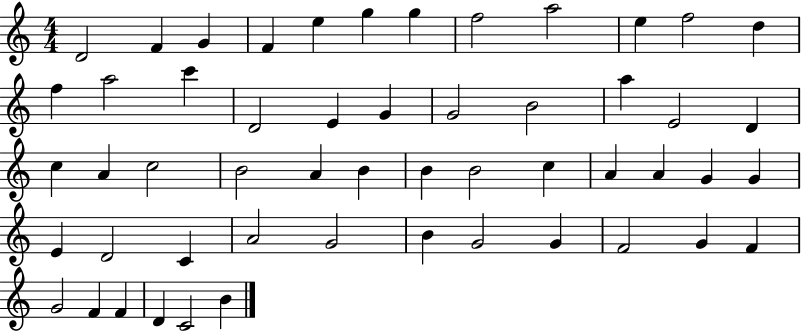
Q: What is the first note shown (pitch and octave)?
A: D4